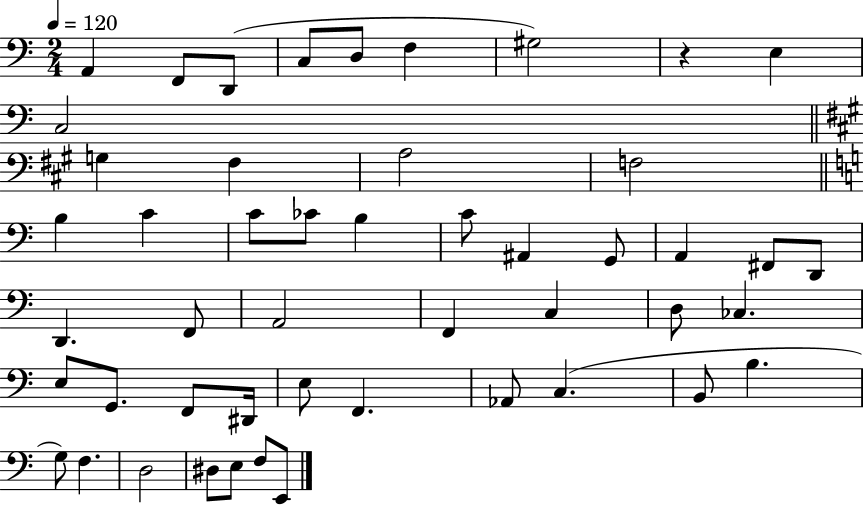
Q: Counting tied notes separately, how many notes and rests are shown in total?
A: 49